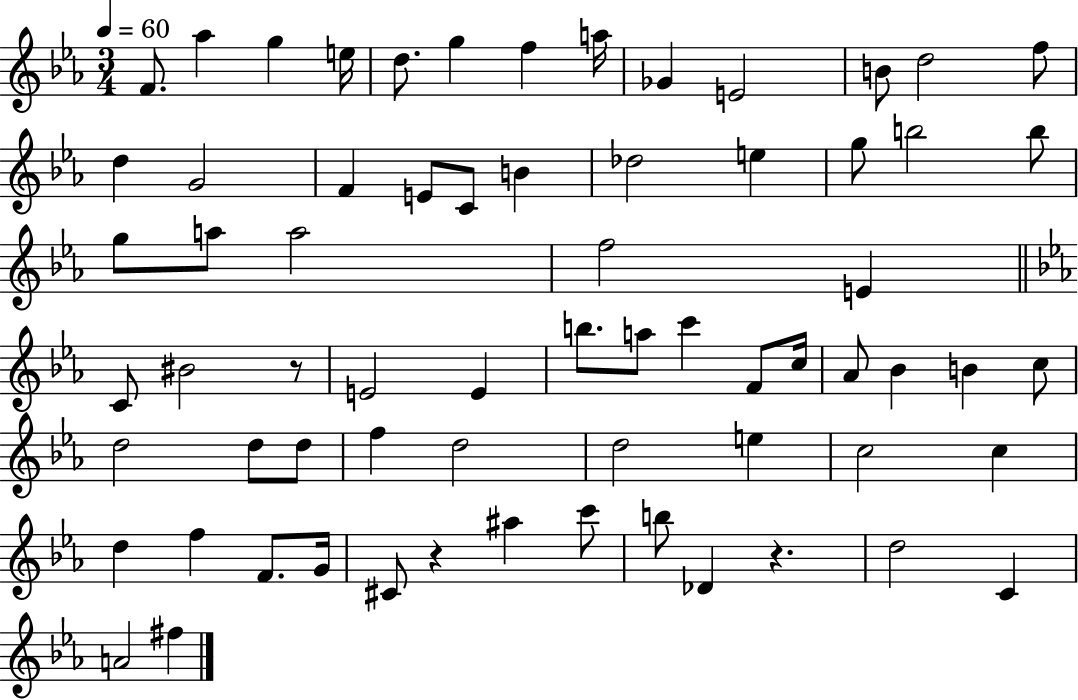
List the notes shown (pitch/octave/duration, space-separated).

F4/e. Ab5/q G5/q E5/s D5/e. G5/q F5/q A5/s Gb4/q E4/h B4/e D5/h F5/e D5/q G4/h F4/q E4/e C4/e B4/q Db5/h E5/q G5/e B5/h B5/e G5/e A5/e A5/h F5/h E4/q C4/e B#4/h R/e E4/h E4/q B5/e. A5/e C6/q F4/e C5/s Ab4/e Bb4/q B4/q C5/e D5/h D5/e D5/e F5/q D5/h D5/h E5/q C5/h C5/q D5/q F5/q F4/e. G4/s C#4/e R/q A#5/q C6/e B5/e Db4/q R/q. D5/h C4/q A4/h F#5/q